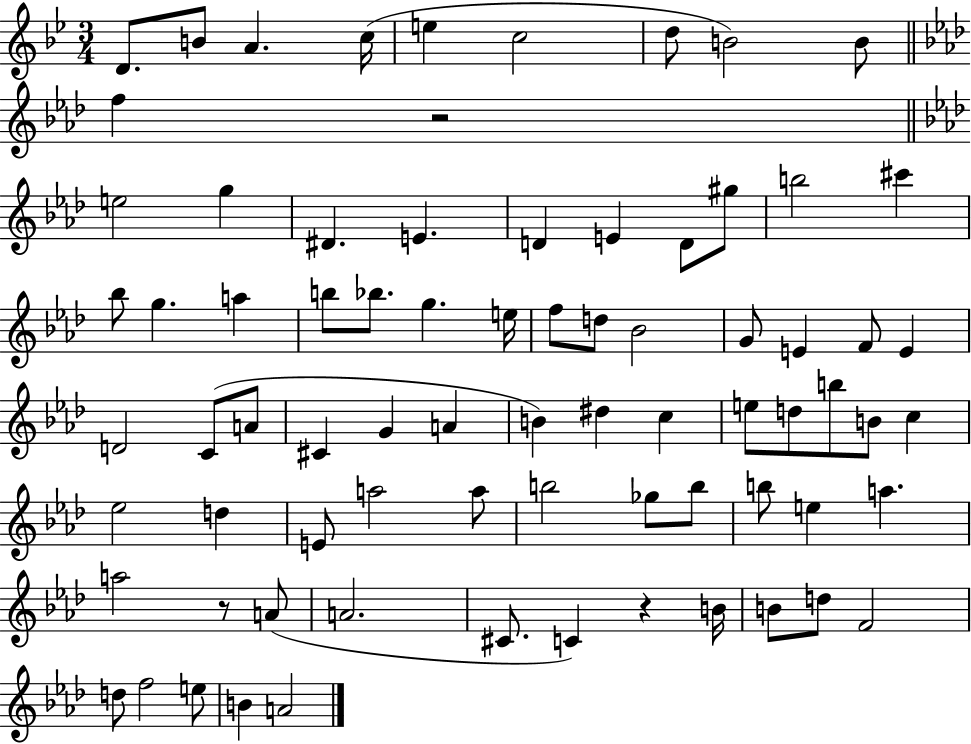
{
  \clef treble
  \numericTimeSignature
  \time 3/4
  \key bes \major
  d'8. b'8 a'4. c''16( | e''4 c''2 | d''8 b'2) b'8 | \bar "||" \break \key aes \major f''4 r2 | \bar "||" \break \key aes \major e''2 g''4 | dis'4. e'4. | d'4 e'4 d'8 gis''8 | b''2 cis'''4 | \break bes''8 g''4. a''4 | b''8 bes''8. g''4. e''16 | f''8 d''8 bes'2 | g'8 e'4 f'8 e'4 | \break d'2 c'8( a'8 | cis'4 g'4 a'4 | b'4) dis''4 c''4 | e''8 d''8 b''8 b'8 c''4 | \break ees''2 d''4 | e'8 a''2 a''8 | b''2 ges''8 b''8 | b''8 e''4 a''4. | \break a''2 r8 a'8( | a'2. | cis'8. c'4) r4 b'16 | b'8 d''8 f'2 | \break d''8 f''2 e''8 | b'4 a'2 | \bar "|."
}